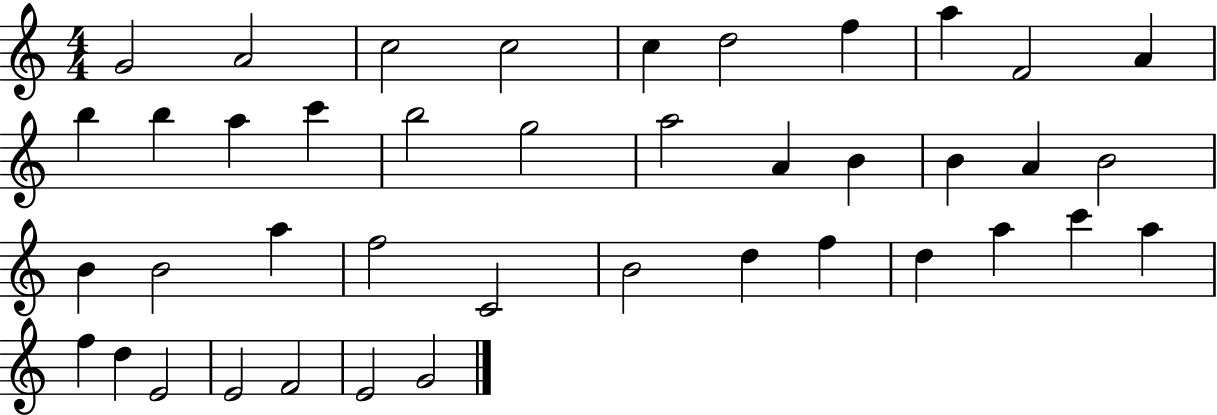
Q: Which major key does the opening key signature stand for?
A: C major